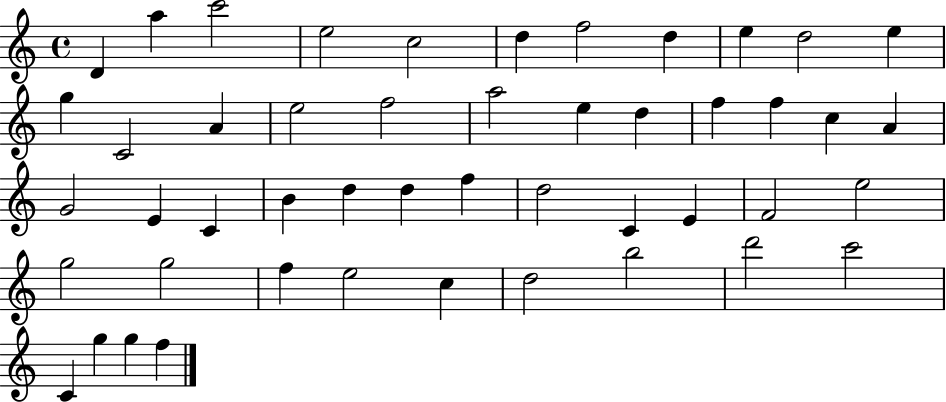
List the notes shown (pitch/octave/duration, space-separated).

D4/q A5/q C6/h E5/h C5/h D5/q F5/h D5/q E5/q D5/h E5/q G5/q C4/h A4/q E5/h F5/h A5/h E5/q D5/q F5/q F5/q C5/q A4/q G4/h E4/q C4/q B4/q D5/q D5/q F5/q D5/h C4/q E4/q F4/h E5/h G5/h G5/h F5/q E5/h C5/q D5/h B5/h D6/h C6/h C4/q G5/q G5/q F5/q